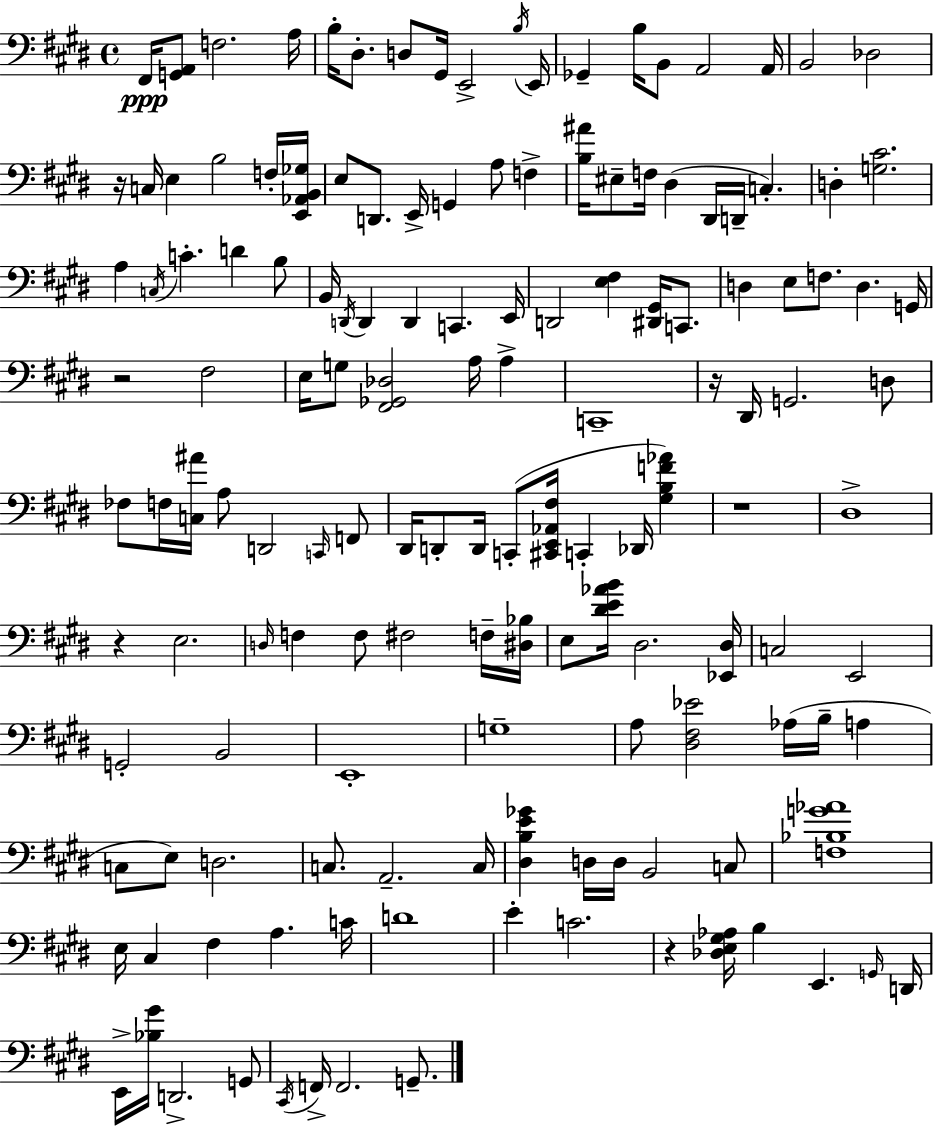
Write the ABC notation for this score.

X:1
T:
M:C
L:1/8
K:E clef=bass
!ppp!F,,/2 [=G,,A,,] =F,6 A,/2 | .B,/2 .D,3/2 =D, G,,/2 !accent!E,,4 {/B,/2} E,,/2 | !tenuto!_G,,2 B,/2 B,, A,,4 A,,/2 | B,,4 _D,4 |
z/2 =C,/2 E,2 B,4 .=F,/2 [E,,_A,,B,,_G,]/2 | E, =D,,3/2 !accent!E,,/2 =G,,2 A, !accent!=F,2 | [B,^A]/2 !tenuto!^E, =F,/2 (D,2 D,,/2 !tenuto!=D,,/2 .=C,3) | .=D,2 [=G,C]6 |
A,2 {/=C,/2} .=C3 =D2 B, | B,,/2 {/=D,,/2} =D,,2 =D,,2 =C,,3 E,,/2 | =D,,4 [E,F,]2 [^D,,G,,]/2 =C,,3/2 | =D,2 E, =F,3/2 =D,3 =G,,/2 |
z4 F,4 | E,/2 =G, [F,,_G,,_D,]4 A,/2 !accent!A,2 | !tenuto!=C,,8 | z/2 D,,/2 =G,,6 =D, |
_F, =F,/2 [=C,^A]/2 =A, =D,,4 {=C,,/2} =F,, | D,,/2 .=D,, =D,,/2 (.=C,, [^C,,E,,_A,,F,]/2 .=C,,2 _D,,/2 [G,B,=F_A]2) | z8 | !accent!D,8 |
z2 E,6 | {=D,/2} =F,2 =F, ^F,4 !tenuto!=F,/2 [^D,_B,]/2 | E, [DE_AB]/2 D,6 [_E,,D,]/2 | =C,4 E,,4 |
.=G,,4 B,,4 | .E,,8 | !tenuto!=G,8 | A, [D,F,_E]4 (_A,/2 !tenuto!B,/2 =A,2 |
=C, E,) =D,6 | =C,3/2 !tenuto!A,,6 =C,/2 | [D,B,E_G]2 =D,/2 =D,/2 B,,4 =C, | [=F,_B,=G_A]8 |
E,/2 C,2 F,2 A,3 =C/2 | =D8 | .E2 =C6 | z2 [_D,E,G,_A,]/2 B,2 E,,3 {=G,,/2} =D,,/2 |
!accent!E,,/2 [_B,G]/2 !accent!=D,,6 =G,, | {/C,,/2} !accent!=F,,/2 =F,,6 !tenuto!=G,,3/2 |]